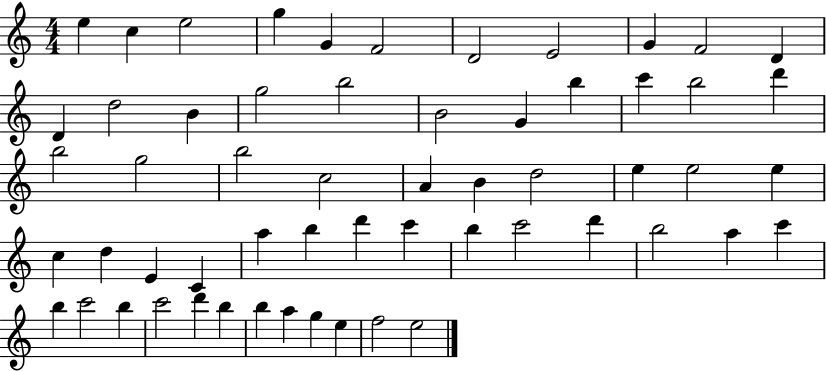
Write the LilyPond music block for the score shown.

{
  \clef treble
  \numericTimeSignature
  \time 4/4
  \key c \major
  e''4 c''4 e''2 | g''4 g'4 f'2 | d'2 e'2 | g'4 f'2 d'4 | \break d'4 d''2 b'4 | g''2 b''2 | b'2 g'4 b''4 | c'''4 b''2 d'''4 | \break b''2 g''2 | b''2 c''2 | a'4 b'4 d''2 | e''4 e''2 e''4 | \break c''4 d''4 e'4 c'4 | a''4 b''4 d'''4 c'''4 | b''4 c'''2 d'''4 | b''2 a''4 c'''4 | \break b''4 c'''2 b''4 | c'''2 d'''4 b''4 | b''4 a''4 g''4 e''4 | f''2 e''2 | \break \bar "|."
}